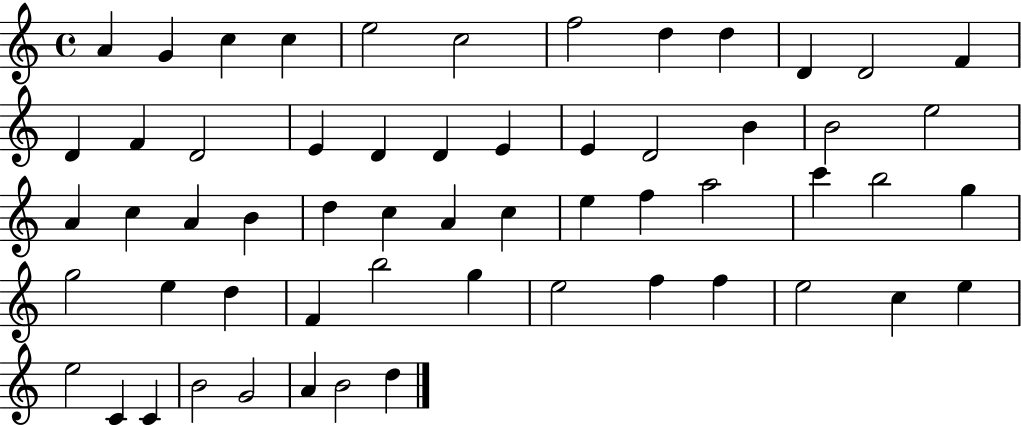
X:1
T:
M:C
L:1/8
K:C
A2 G2 c2 c2 | e4 c4 | f4 d2 d2 | D2 D4 F2 |
D2 F2 D4 | E2 D2 D2 E2 | E2 D4 B2 | B4 e4 |
A2 c2 A2 B2 | d2 c2 A2 c2 | e2 f2 a4 | c'2 b4 g2 |
g4 e2 d2 | F2 b4 g2 | e4 f2 f2 | e4 c2 e2 |
e4 C2 C2 | B4 G4 | A2 B4 d2 |]